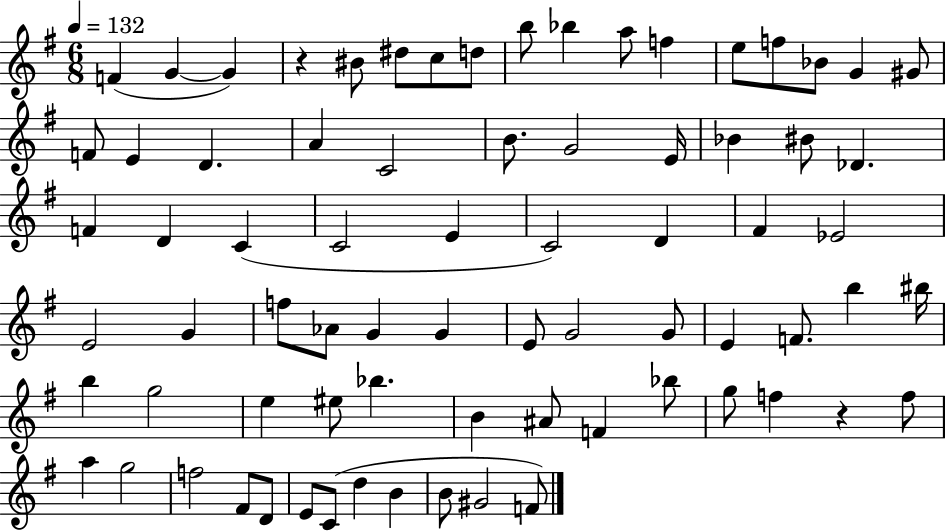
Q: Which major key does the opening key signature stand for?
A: G major